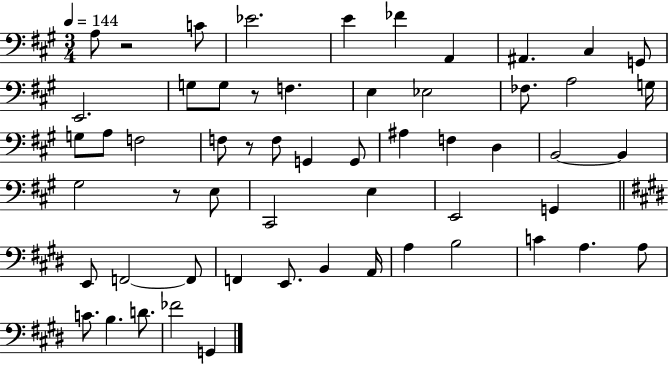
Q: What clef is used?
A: bass